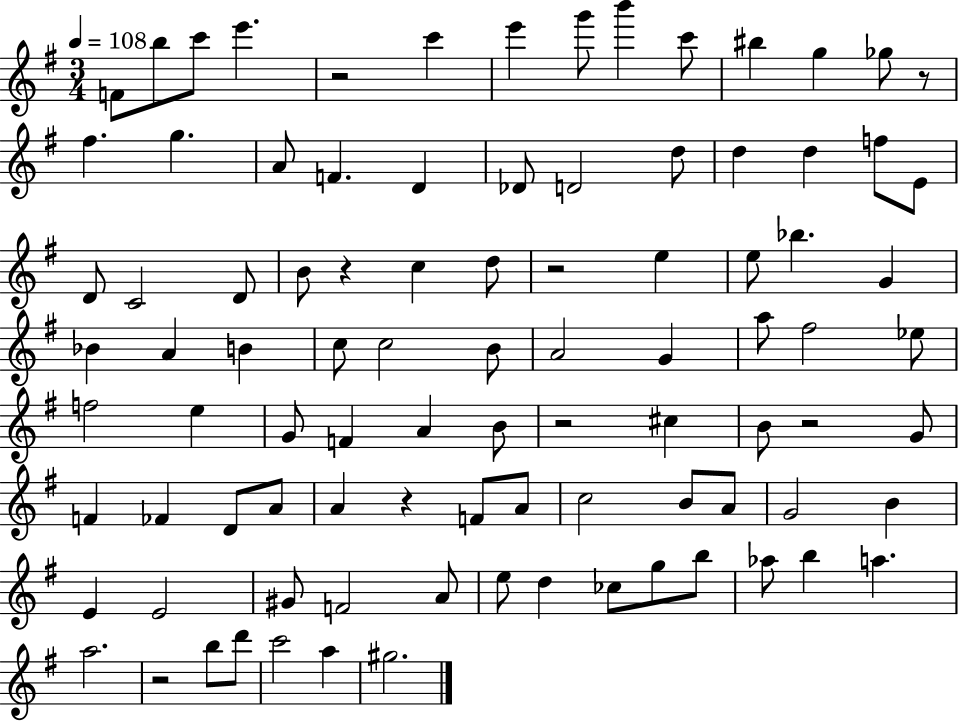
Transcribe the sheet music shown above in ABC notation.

X:1
T:
M:3/4
L:1/8
Q:1/4=108
K:G
=F b c' e'3 | z4 c'2 | e'2 g' b'2 c' | ^b2 g2 _g z |
f3 g3 | A =F3 D2 | _D =D4 =d | d2 d2 =f E |
D C4 D | B z2 c2 d | z4 e2 | e _b3 G2 |
_B2 A2 =B2 | c c4 B | A4 G2 | a f4 _e |
=f4 e2 | G =F2 A2 B | z4 ^c2 | B z4 G |
=F2 _F2 D A | A2 z2 =F A | c4 B A | G4 B2 |
E2 E4 | ^G =F4 A | e d2 _c g b | _a b2 =a3 |
a6 | z4 b d' | c'4 a2 | ^g6 |]